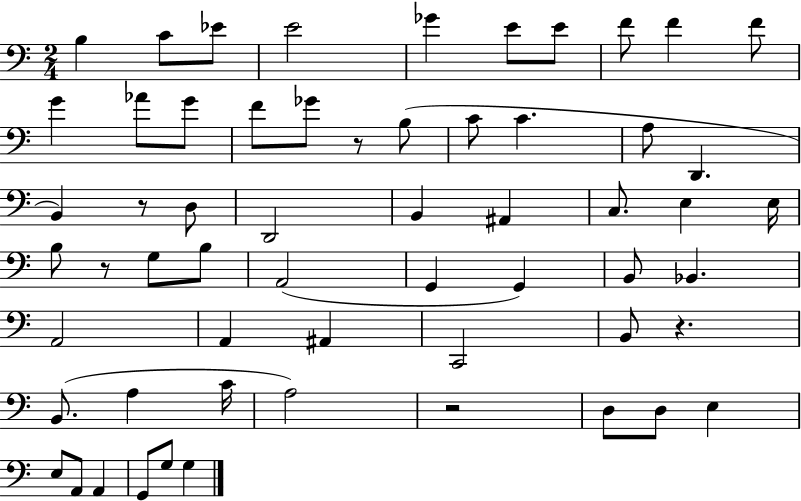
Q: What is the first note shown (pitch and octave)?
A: B3